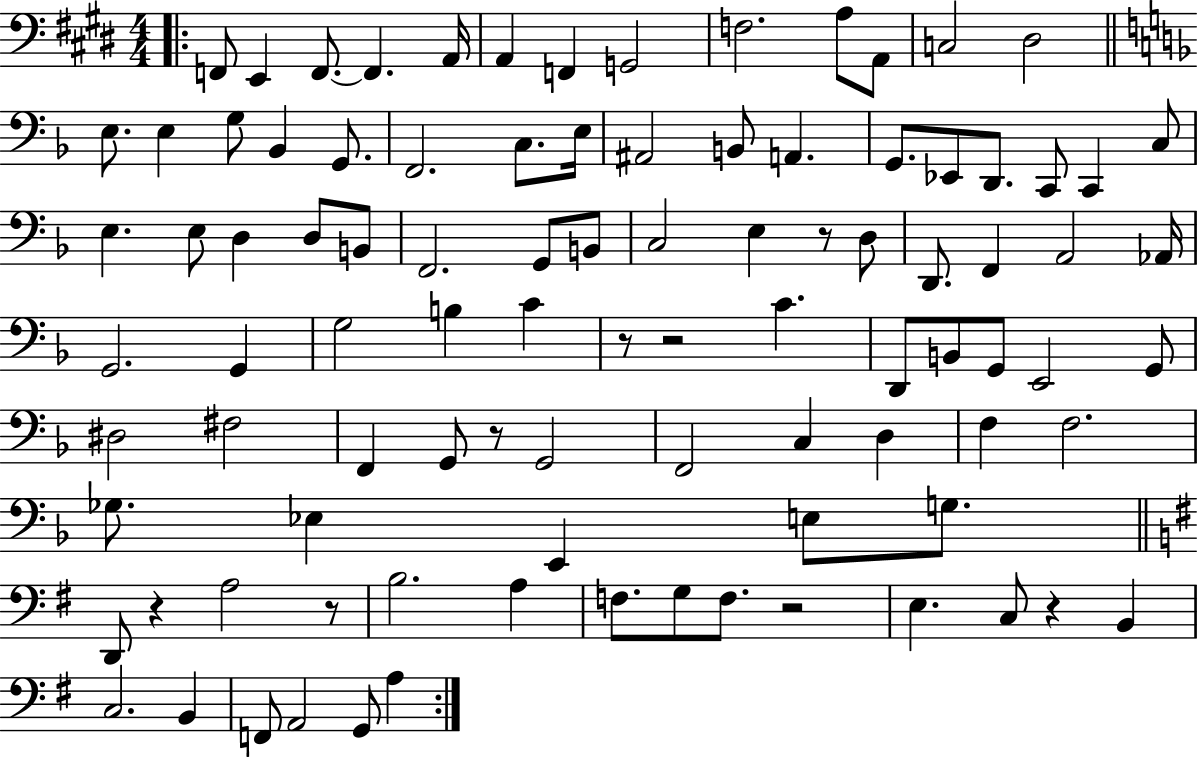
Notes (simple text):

F2/e E2/q F2/e. F2/q. A2/s A2/q F2/q G2/h F3/h. A3/e A2/e C3/h D#3/h E3/e. E3/q G3/e Bb2/q G2/e. F2/h. C3/e. E3/s A#2/h B2/e A2/q. G2/e. Eb2/e D2/e. C2/e C2/q C3/e E3/q. E3/e D3/q D3/e B2/e F2/h. G2/e B2/e C3/h E3/q R/e D3/e D2/e. F2/q A2/h Ab2/s G2/h. G2/q G3/h B3/q C4/q R/e R/h C4/q. D2/e B2/e G2/e E2/h G2/e D#3/h F#3/h F2/q G2/e R/e G2/h F2/h C3/q D3/q F3/q F3/h. Gb3/e. Eb3/q E2/q E3/e G3/e. D2/e R/q A3/h R/e B3/h. A3/q F3/e. G3/e F3/e. R/h E3/q. C3/e R/q B2/q C3/h. B2/q F2/e A2/h G2/e A3/q